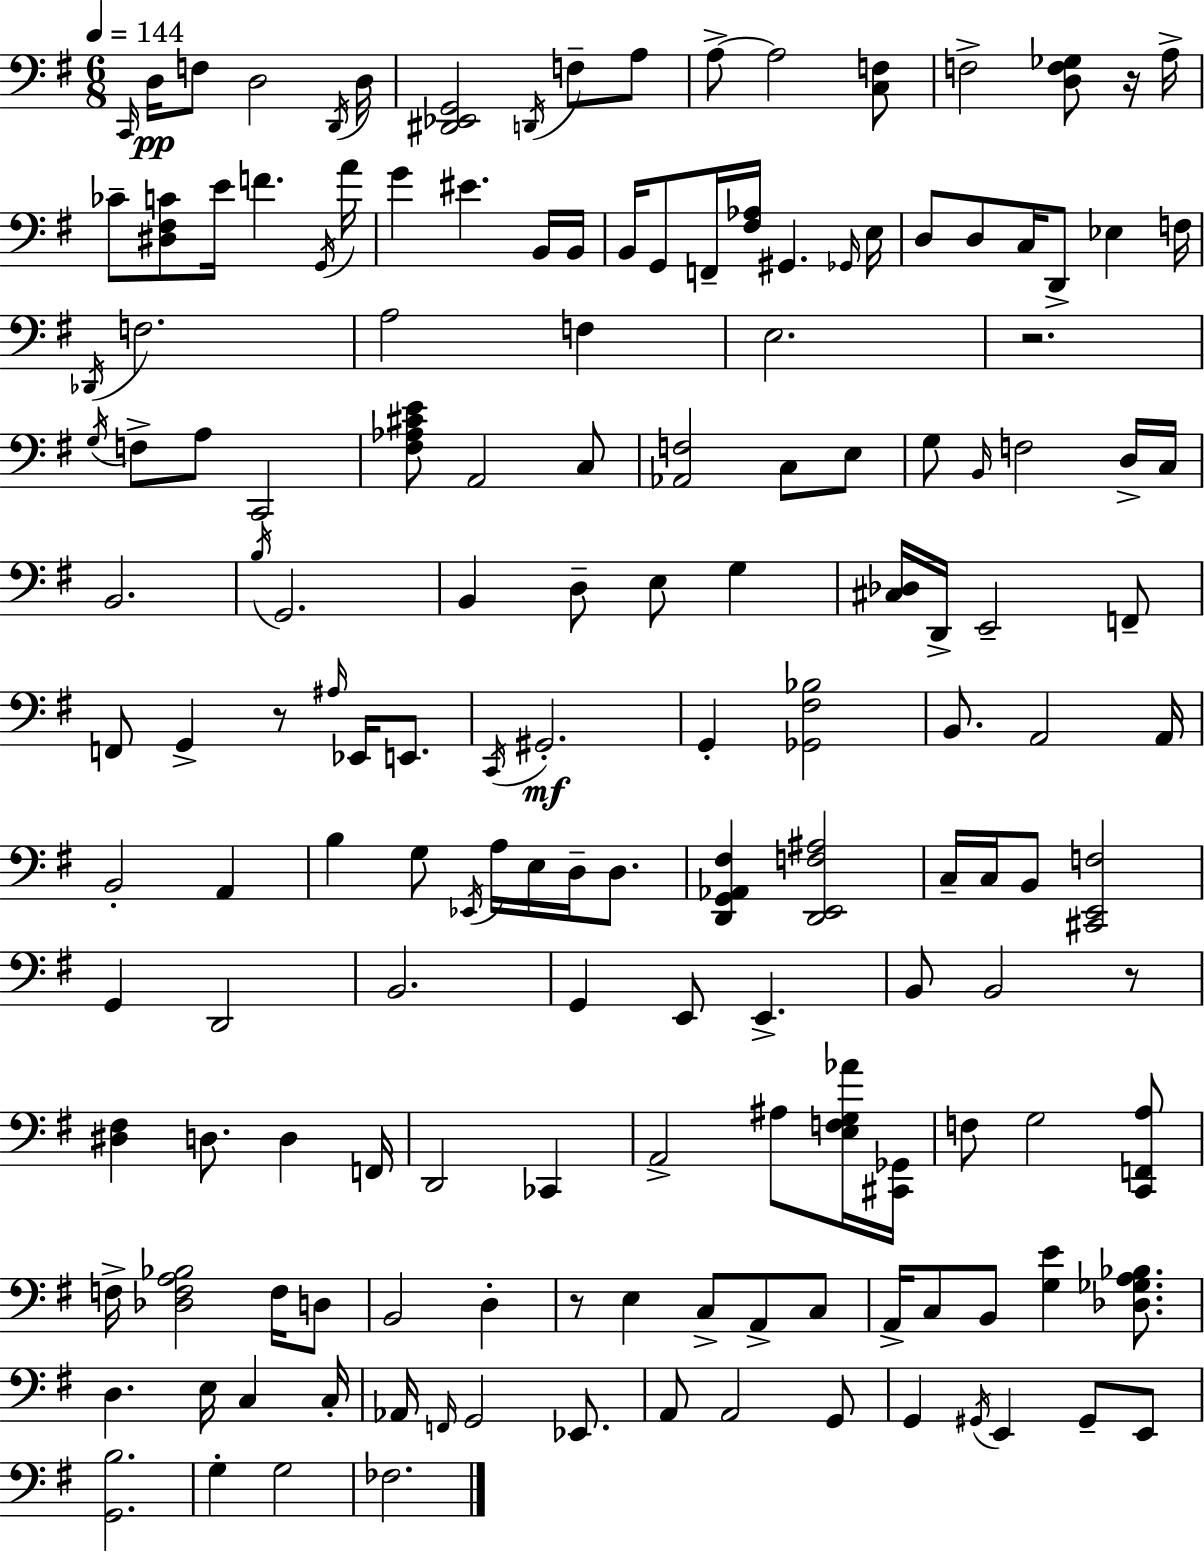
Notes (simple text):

{C2/s} D3/s F3/e D3/h {D2/s} D3/s [D#2,Eb2,G2]/h {D2/s} F3/e A3/e A3/e A3/h [C3,F3]/e F3/h [D3,F3,Gb3]/e R/s A3/s Cb4/e [D#3,F#3,C4]/e E4/s F4/q. {G2/s} A4/s G4/q E#4/q. B2/s B2/s B2/s G2/e F2/s [F#3,Ab3]/s G#2/q. {Gb2/s} E3/s D3/e D3/e C3/s D2/e Eb3/q F3/s {Db2/s} F3/h. A3/h F3/q E3/h. R/h. {G3/s} F3/e A3/e C2/h [F#3,Ab3,C#4,E4]/e A2/h C3/e [Ab2,F3]/h C3/e E3/e G3/e {B2/s} F3/h D3/s C3/s B2/h. {B3/s} G2/h. B2/q D3/e E3/e G3/q [C#3,Db3]/s D2/s E2/h F2/e F2/e G2/q R/e {A#3/s} Eb2/s E2/e. {C2/s} G#2/h. G2/q [Gb2,F#3,Bb3]/h B2/e. A2/h A2/s B2/h A2/q B3/q G3/e {Eb2/s} A3/s E3/s D3/s D3/e. [D2,G2,Ab2,F#3]/q [D2,E2,F3,A#3]/h C3/s C3/s B2/e [C#2,E2,F3]/h G2/q D2/h B2/h. G2/q E2/e E2/q. B2/e B2/h R/e [D#3,F#3]/q D3/e. D3/q F2/s D2/h Cb2/q A2/h A#3/e [E3,F3,G3,Ab4]/s [C#2,Gb2]/s F3/e G3/h [C2,F2,A3]/e F3/s [Db3,F3,A3,Bb3]/h F3/s D3/e B2/h D3/q R/e E3/q C3/e A2/e C3/e A2/s C3/e B2/e [G3,E4]/q [Db3,Gb3,A3,Bb3]/e. D3/q. E3/s C3/q C3/s Ab2/s {F2/s} G2/h Eb2/e. A2/e A2/h G2/e G2/q {G#2/s} E2/q G#2/e E2/e [G2,B3]/h. G3/q G3/h Fb3/h.